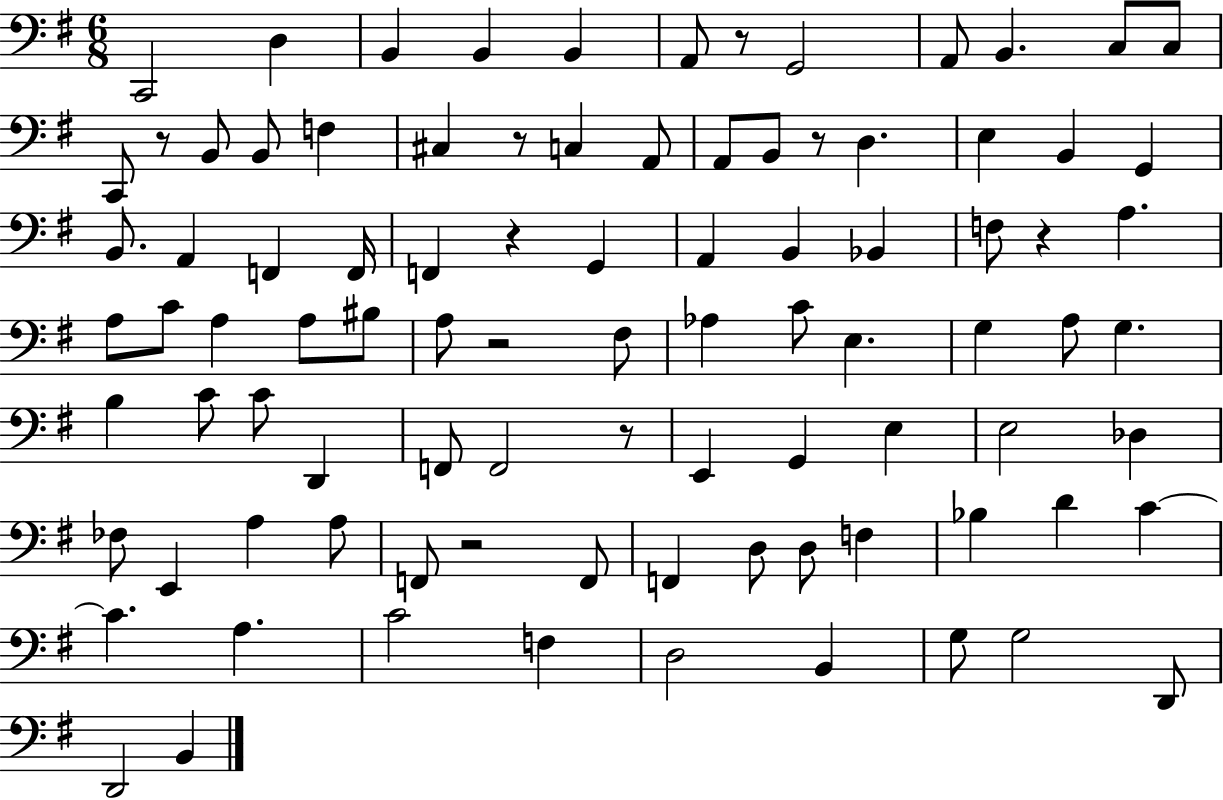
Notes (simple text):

C2/h D3/q B2/q B2/q B2/q A2/e R/e G2/h A2/e B2/q. C3/e C3/e C2/e R/e B2/e B2/e F3/q C#3/q R/e C3/q A2/e A2/e B2/e R/e D3/q. E3/q B2/q G2/q B2/e. A2/q F2/q F2/s F2/q R/q G2/q A2/q B2/q Bb2/q F3/e R/q A3/q. A3/e C4/e A3/q A3/e B#3/e A3/e R/h F#3/e Ab3/q C4/e E3/q. G3/q A3/e G3/q. B3/q C4/e C4/e D2/q F2/e F2/h R/e E2/q G2/q E3/q E3/h Db3/q Fb3/e E2/q A3/q A3/e F2/e R/h F2/e F2/q D3/e D3/e F3/q Bb3/q D4/q C4/q C4/q. A3/q. C4/h F3/q D3/h B2/q G3/e G3/h D2/e D2/h B2/q